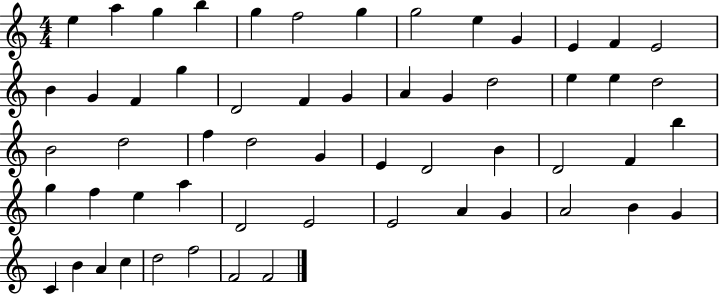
E5/q A5/q G5/q B5/q G5/q F5/h G5/q G5/h E5/q G4/q E4/q F4/q E4/h B4/q G4/q F4/q G5/q D4/h F4/q G4/q A4/q G4/q D5/h E5/q E5/q D5/h B4/h D5/h F5/q D5/h G4/q E4/q D4/h B4/q D4/h F4/q B5/q G5/q F5/q E5/q A5/q D4/h E4/h E4/h A4/q G4/q A4/h B4/q G4/q C4/q B4/q A4/q C5/q D5/h F5/h F4/h F4/h